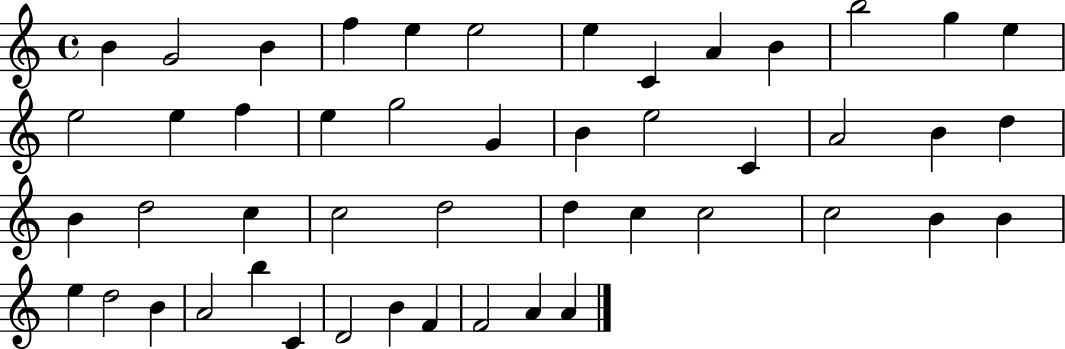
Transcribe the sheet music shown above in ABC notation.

X:1
T:
M:C
L:1/8
K:C
B2 G4 B2 | f2 e2 e4 | e2 C2 A2 B2 | b4 g2 e2 |
e4 e2 f2 | e2 g4 G2 | B2 e4 C2 | A4 B2 d2 |
B2 d4 c2 | c4 d4 | d2 c2 c4 | c4 B2 B2 |
e2 d4 B2 | A4 b2 C2 | D4 B2 F2 | F4 A2 A2 |]